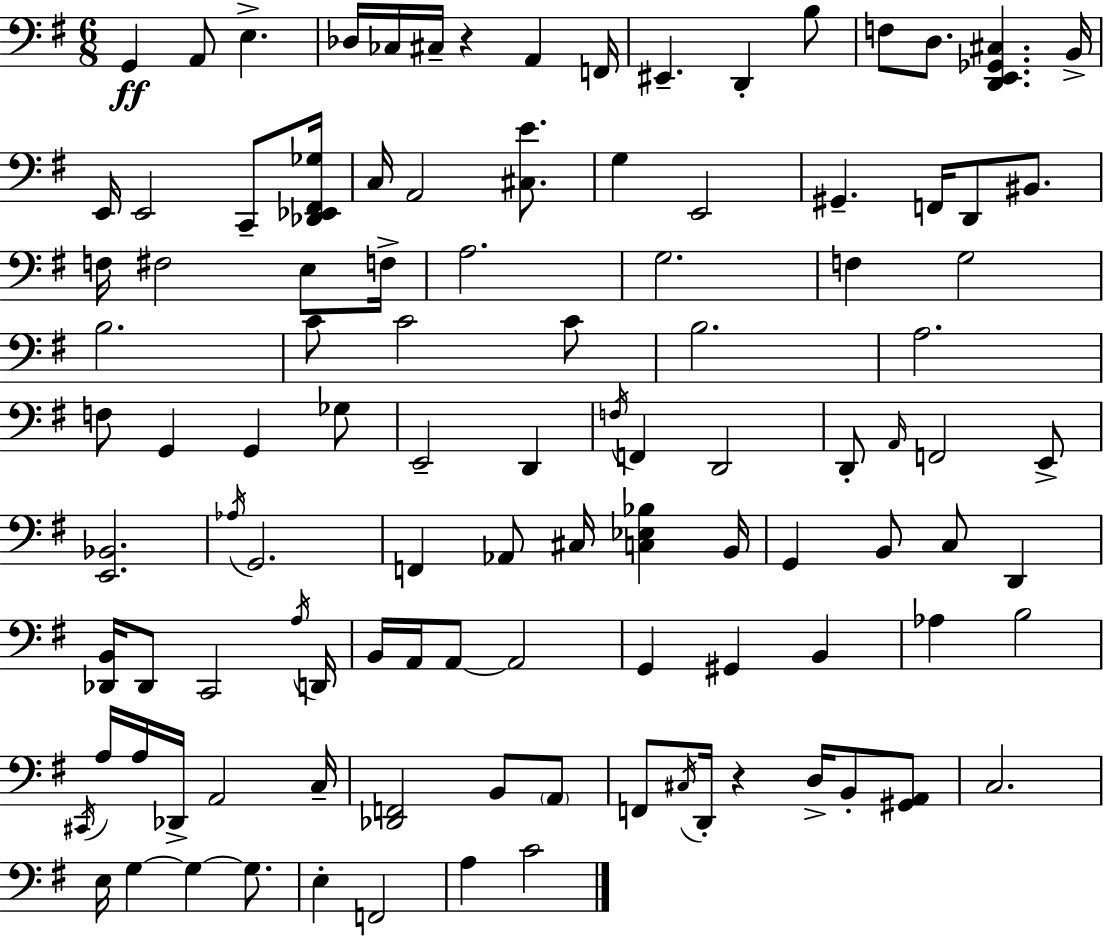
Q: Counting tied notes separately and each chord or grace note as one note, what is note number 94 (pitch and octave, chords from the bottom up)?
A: D3